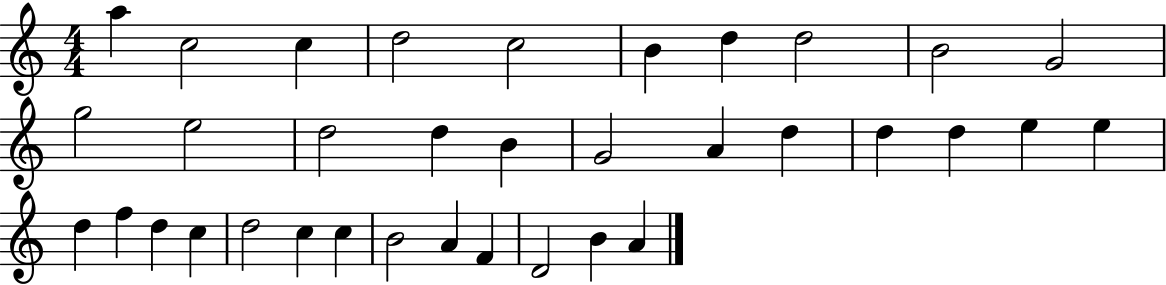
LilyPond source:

{
  \clef treble
  \numericTimeSignature
  \time 4/4
  \key c \major
  a''4 c''2 c''4 | d''2 c''2 | b'4 d''4 d''2 | b'2 g'2 | \break g''2 e''2 | d''2 d''4 b'4 | g'2 a'4 d''4 | d''4 d''4 e''4 e''4 | \break d''4 f''4 d''4 c''4 | d''2 c''4 c''4 | b'2 a'4 f'4 | d'2 b'4 a'4 | \break \bar "|."
}